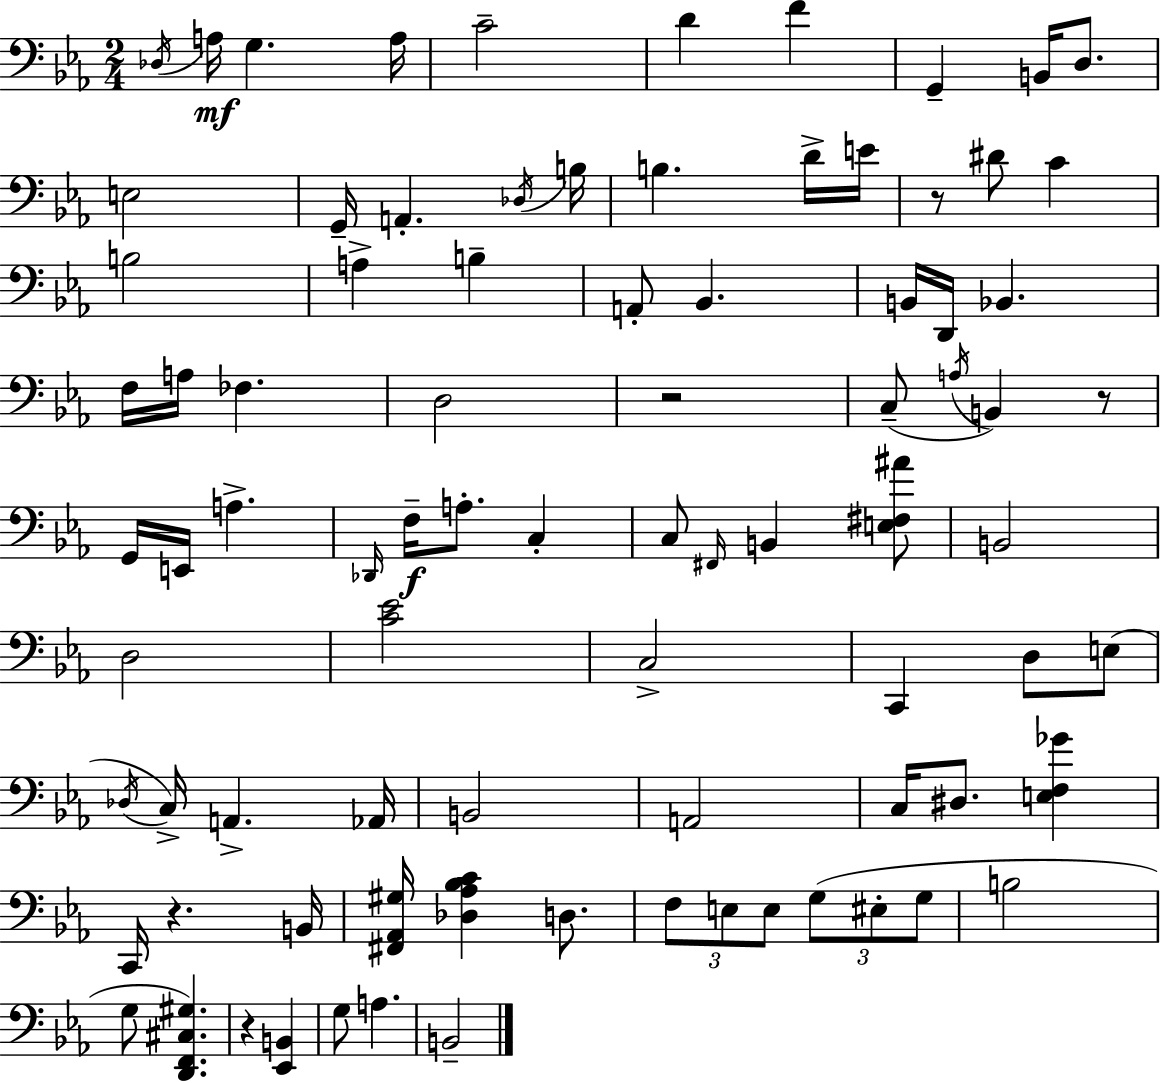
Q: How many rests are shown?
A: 5